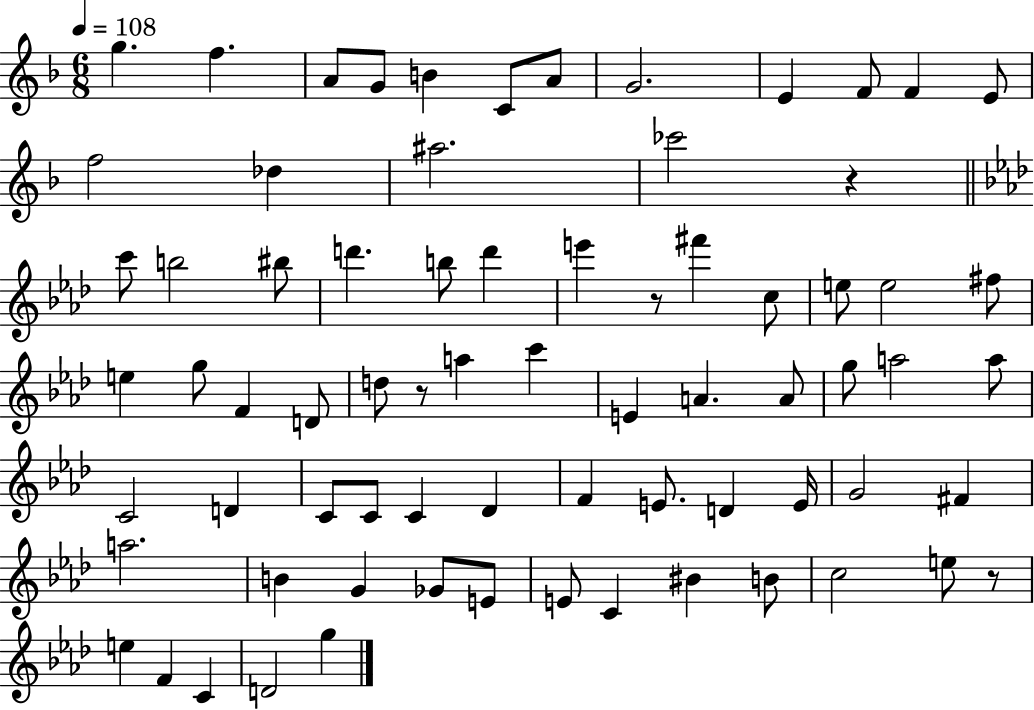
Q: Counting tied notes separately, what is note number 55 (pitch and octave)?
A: B4